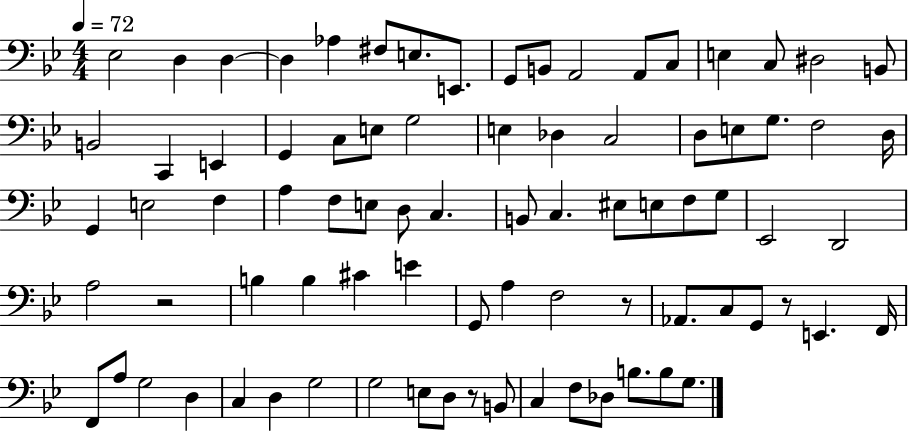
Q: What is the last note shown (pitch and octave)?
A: G3